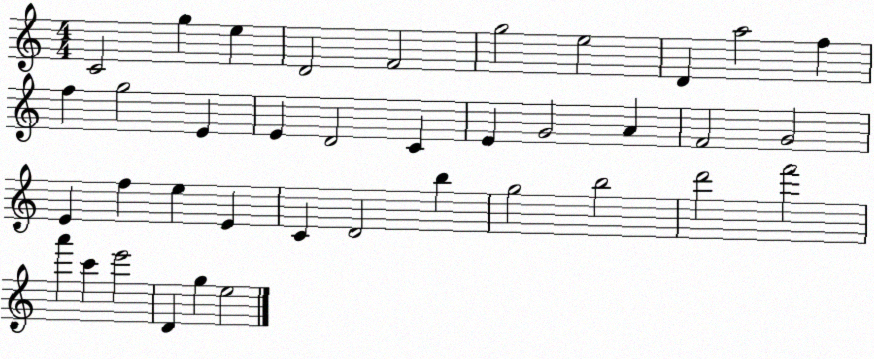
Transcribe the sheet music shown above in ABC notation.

X:1
T:
M:4/4
L:1/8
K:C
C4 g2 e2 | D4 F4 | g4 e4 | D2 a4 f2 |
f2 g4 E2 | E2 D4 C2 | E2 G4 A2 | F4 G4 |
E2 f2 e2 E2 | C2 D4 b2 | g4 b4 | d'4 f'4 |
a'2 c'2 e'4 | D2 g2 e4 |]